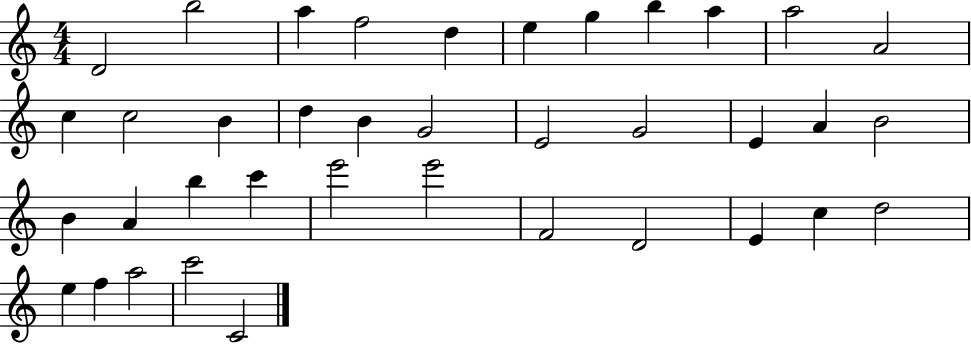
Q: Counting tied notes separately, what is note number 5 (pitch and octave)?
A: D5